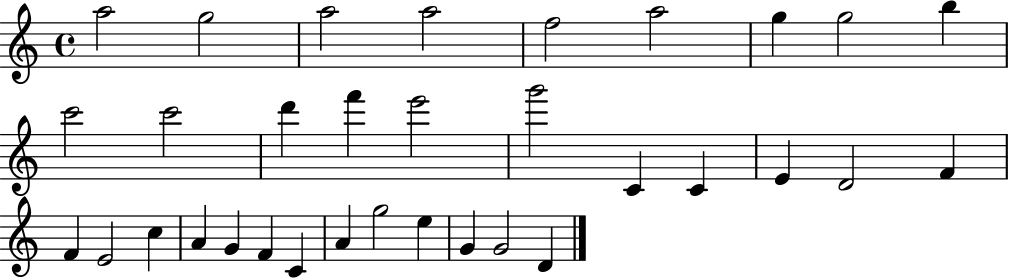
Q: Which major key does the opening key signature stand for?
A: C major